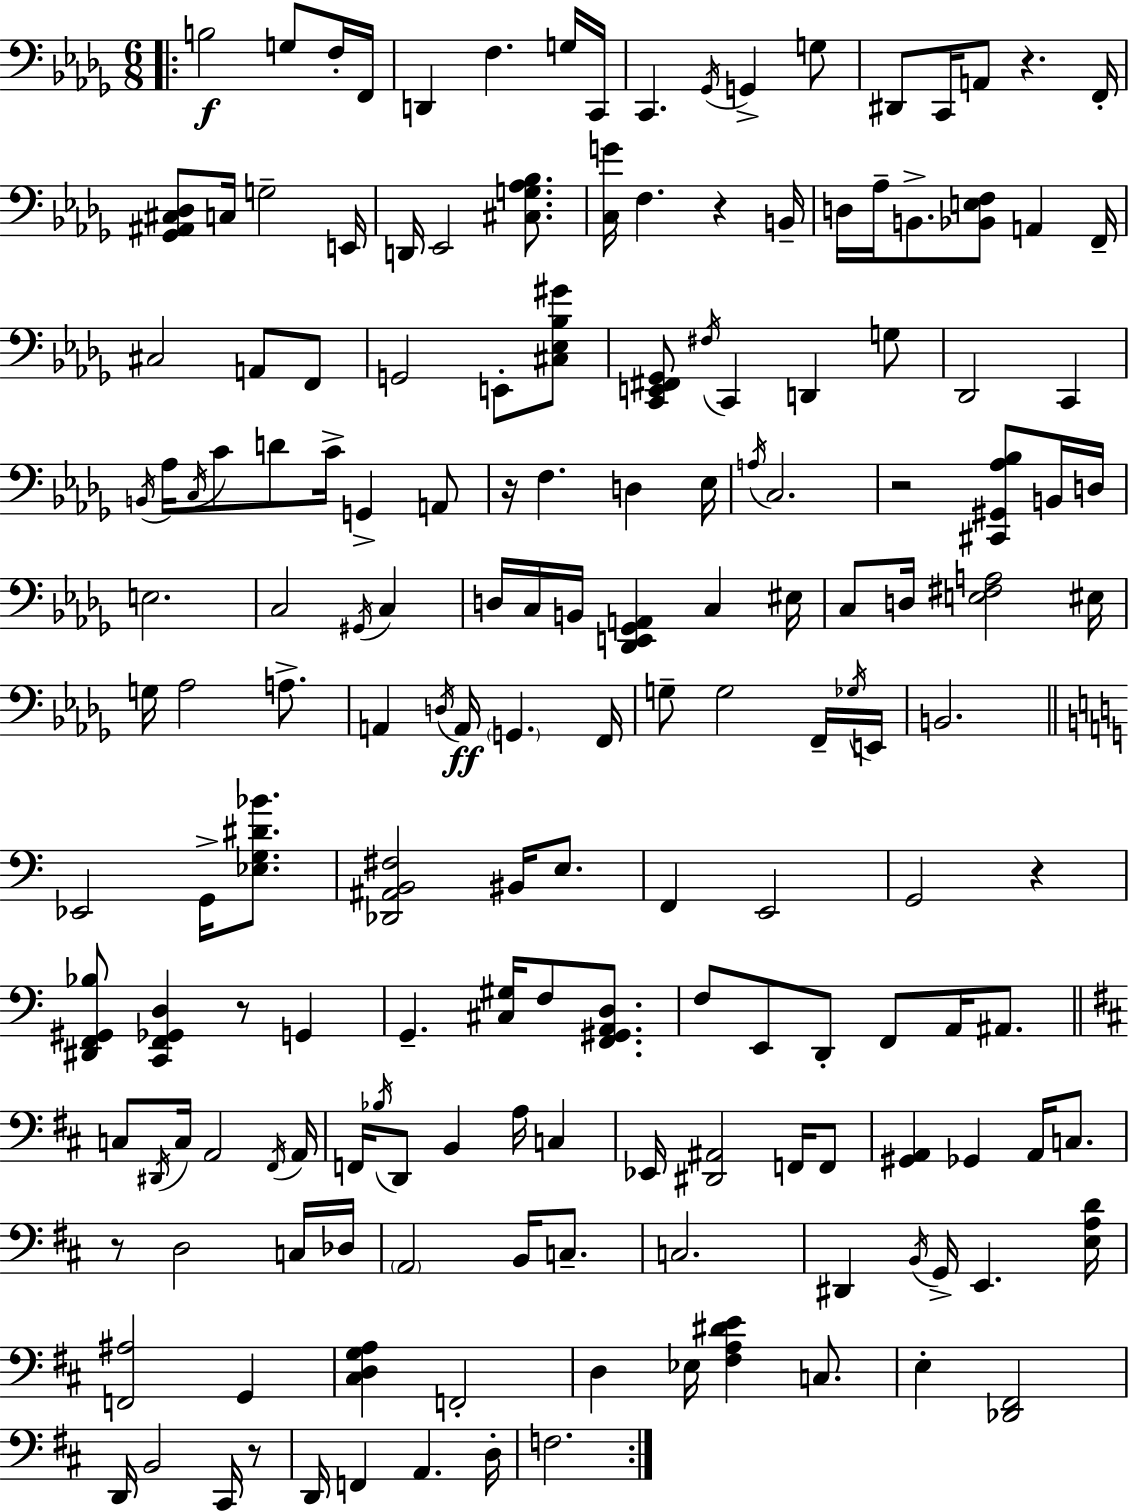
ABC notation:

X:1
T:
M:6/8
L:1/8
K:Bbm clef=bass
|: !f!=B,4 =G, .F,/2 F,,/2 | =D,,2 F,3 =G,/2 C,,/2 | C,,3 {/G,,/2} !accent!=G,,2 =G, | ^D,, C,,/2 =A,, z3 .F,,/2 |
[G,,^A,,^C,D,] =C,/2 !tenuto!=G,4 =E,,/2 | =D,,/2 E,,4 [^C,=G,A,B,]3/2 | [C,=G]/2 F,3 z2 !tenuto!=B,,/2 | =D,/2 !tenuto!A,/2 !accent!=B,,3/2 [_B,,=E,F,] =A,,2 !tenuto!F,,/2 |
^C,4 =A,, F,, | =G,,4 .=E,, [^C,_E,B,^G] | [C,,=E,,^F,,G,,] {/^F,/2} C,,2 =D,,2 =G, | D,,4 C,,2 |
{/=B,,/2} A,/2 {/C,/2} C =D !accent!C/2 !accent!=G,,2 =A,, | z/2 F,3 =D,2 E,/2 | {/=A,/2} C,6 | z4 [^C,,^G,,A,B,] =B,,/2 =D,/2 |
=E,6 | C,4 {/^G,,/2} C,2 | =D,/2 C,/2 =B,,/2 [_D,,=E,,G,,=A,,]2 C,2 ^E,/2 | C, =D,/2 [=E,^F,=A,]4 ^E,/2 |
=G,/2 A,4 !accent!=A,3/2 | =A,,2 {/=D,/2} !ff!=A,,/2 =G,,3 F,,/2 | !tenuto!=G, =G,4 !tenuto!F,,/2 {/_G,/2} =E,,/2 | =B,,6 ||
K:C clef=bass
_E,,4 !accent!G,,/2 [_E,G,^D_B]3/2 | [_D,,^A,,B,,^F,]4 ^B,,/2 E,3/2 | F,,2 E,,4 | G,,4 z2 |
[^D,,F,,^G,,_B,] [C,,F,,_G,,=D,]2 z =G,,2 | !tenuto!G,,3 [^C,^G,]/2 F, [F,,^G,,A,,D,]3/2 | F, E,, .D,, F,, A,,/2 ^A,,3/2 ||
K:D clef=bass
=C, {/^D,,/2} =C,/2 A,,4 {/F,,/2} A,,/2 | =F,,/2 {/_B,/2} D,, =B,,2 A,/2 =C,2 | _E,,/2 [^D,,^A,,]4 =F,,/2 =F,, | [^G,,A,,]2 _G,,2 A,,/2 =C,3/2 |
z D,4 =C,/2 _D,/2 | A,,4 B,,/2 !tenuto!=C,3/2 | =C,6 | ^D,,2 {/B,,/2} !accent!G,,/2 E,,3 [E,A,=D]/2 |
[=F,,^A,]4 G,,2 | [C,D,G,A,]2 .=F,,4 | D,2 _E,/2 [F,A,^D=E]2 =C,3/2 | .E,2 [_D,,F,,]4 |
D,,/2 B,,4 C,,/2 z | D,,/2 =F,,2 A,,3 .D,/2 | =F,6 :|